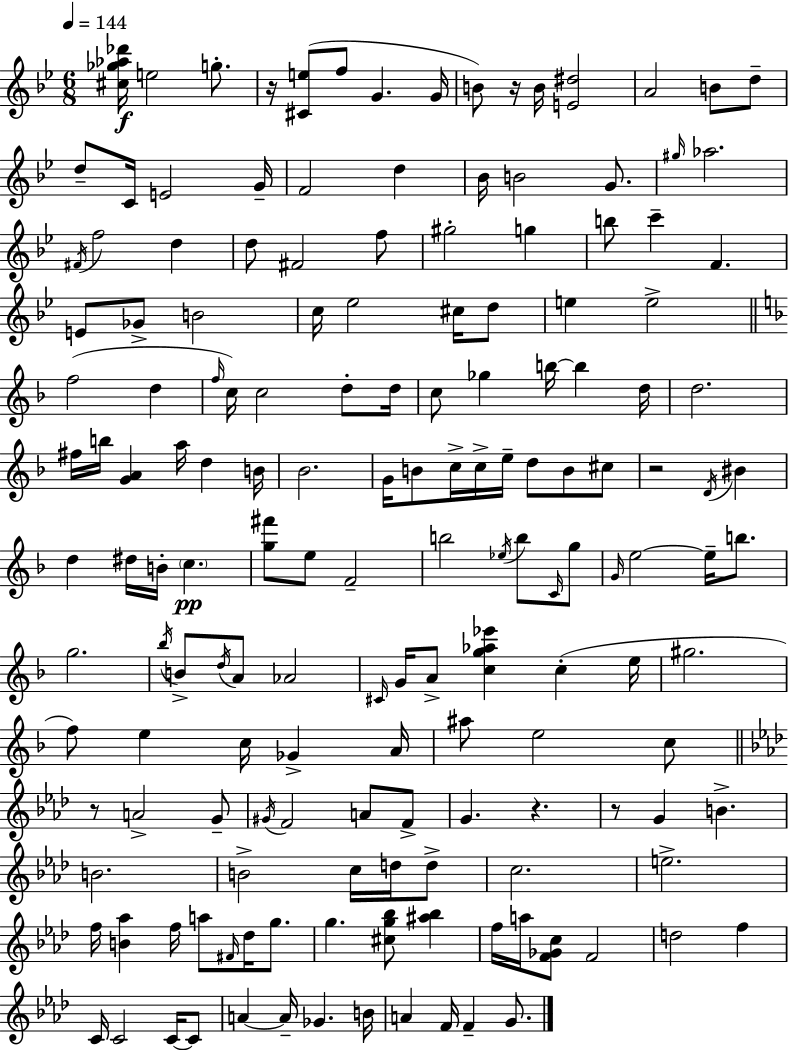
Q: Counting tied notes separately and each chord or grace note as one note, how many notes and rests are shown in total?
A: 161